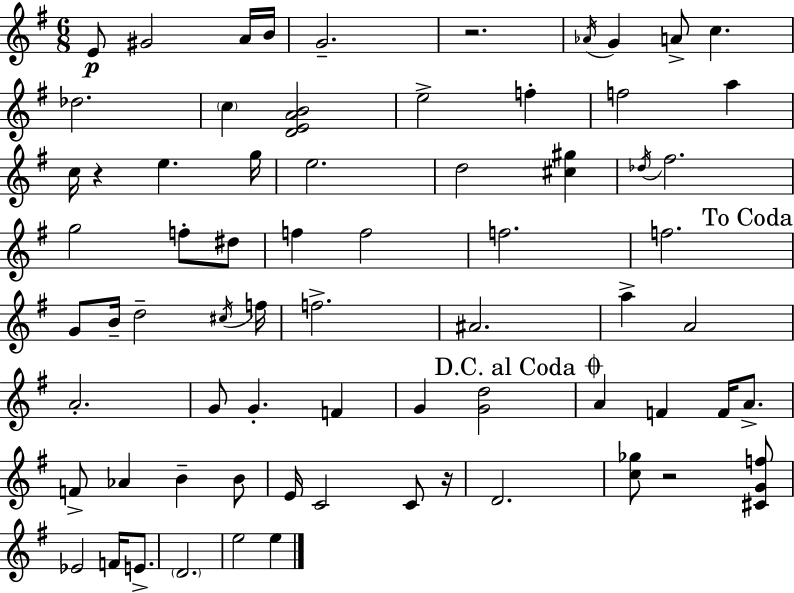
X:1
T:
M:6/8
L:1/8
K:G
!p!E ^G4 A/2 B/2 | !tenuto!G6 | z6 | {/_A/2} G2 !accent!=A c3 |
_d6 | c2 [DEAB]4 | !accent!e4 .=f2 | =f4 a2 |
c/2 z2 e3 g/2 | e6 | d4 [^c^g]2 | {/_d/2} f6 |
g4 .=f ^d | =f2 =f4 | =f6 | =f6 "^To Coda"|
G !tenuto!B/2 !tenuto!d4 {/^c/2} =f/2 | !accent!=f6 | ^A6 | !accent!a2 A4 |
.A6 | G .G3 =F2 | G2 [Gd]4 "^D.C. al Coda"| !coda!A2 =F2 =F/2 !accent!A3/2 |
!accent!=F _A2 !tenuto!B2 B | E/2 C4 C z/2 | D6 | [c_g] z4 [^C=G=f] |
_E4 =F/2 !accent!=E3/2 | D6 | e4 e2 |]